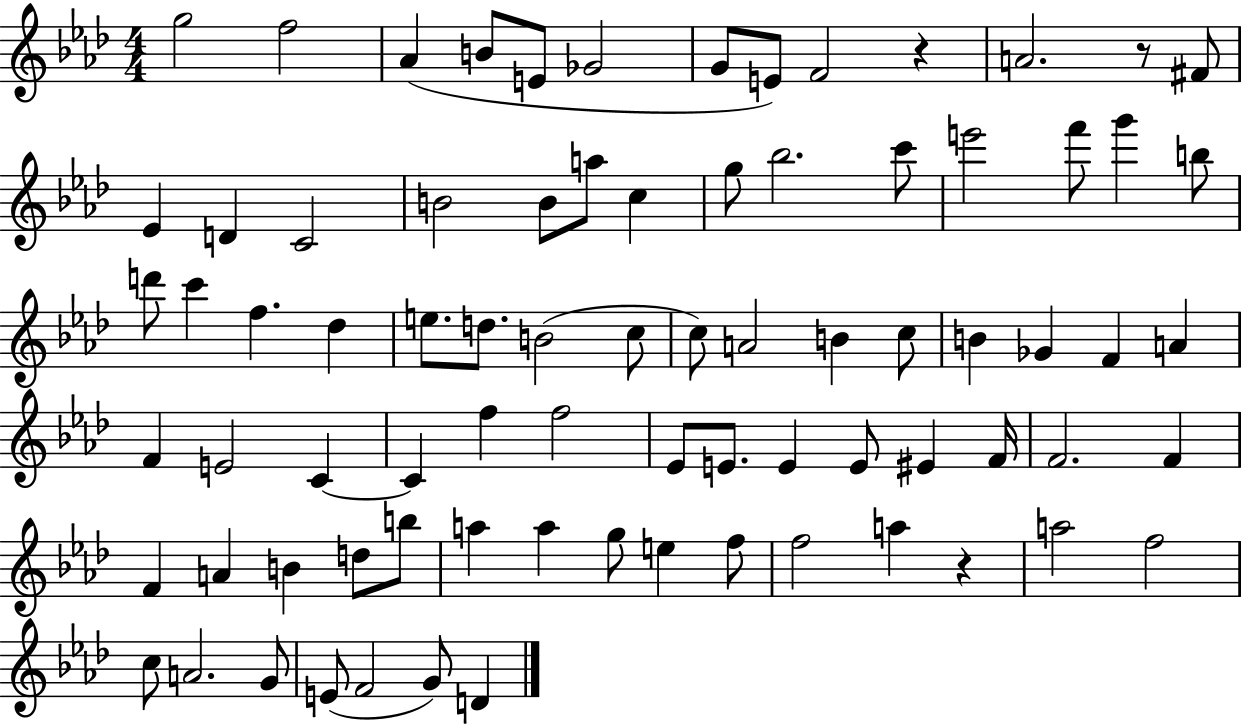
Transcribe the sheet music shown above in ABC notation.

X:1
T:
M:4/4
L:1/8
K:Ab
g4 f4 | (A2 =B =E _G4 | G =E) F4 z2 | =A6 z ^F |
E2 =D2 C4 | =B4 =B =a c2 | g b6 c' | =e'4 f' g'2 =b |
=d' c'2 f3 _d2 | =e3/2 =d3/2 (=B4 c | c) =A4 =B2 c | =B2 _G2 F2 =A2 |
F2 =E4 C2- | C2 f2 f4 | E =E3/2 =E2 =E ^E2 F/2 | F6 F2 |
F2 =A2 =B2 =d =b | =a2 =a2 g =e2 f | f4 =a2 z2 | =a4 f4 |
c =A6 G | (=E F4 G) =D2 |]